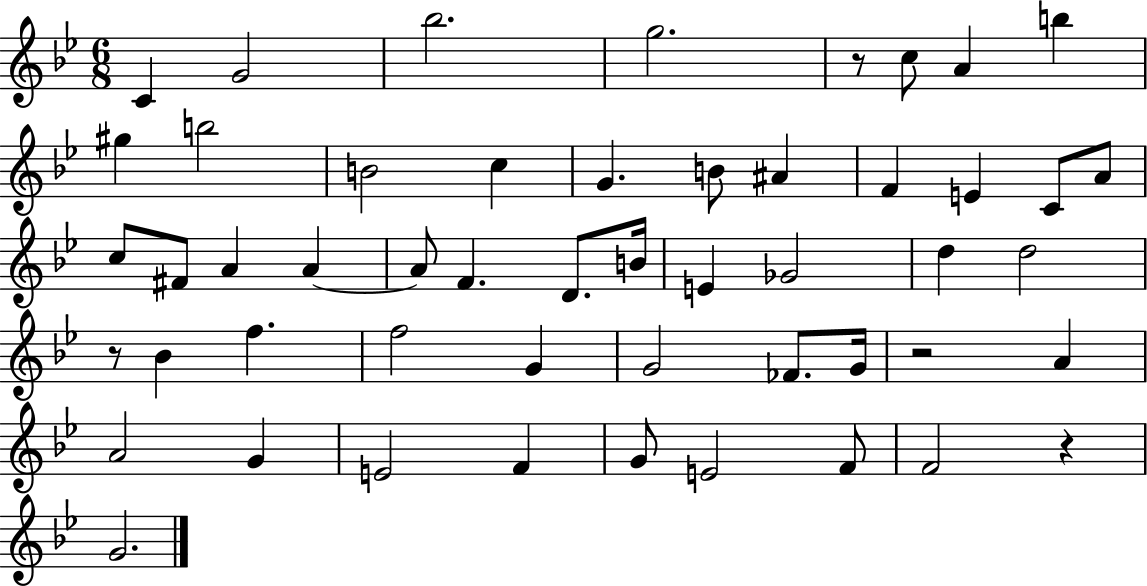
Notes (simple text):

C4/q G4/h Bb5/h. G5/h. R/e C5/e A4/q B5/q G#5/q B5/h B4/h C5/q G4/q. B4/e A#4/q F4/q E4/q C4/e A4/e C5/e F#4/e A4/q A4/q A4/e F4/q. D4/e. B4/s E4/q Gb4/h D5/q D5/h R/e Bb4/q F5/q. F5/h G4/q G4/h Fb4/e. G4/s R/h A4/q A4/h G4/q E4/h F4/q G4/e E4/h F4/e F4/h R/q G4/h.